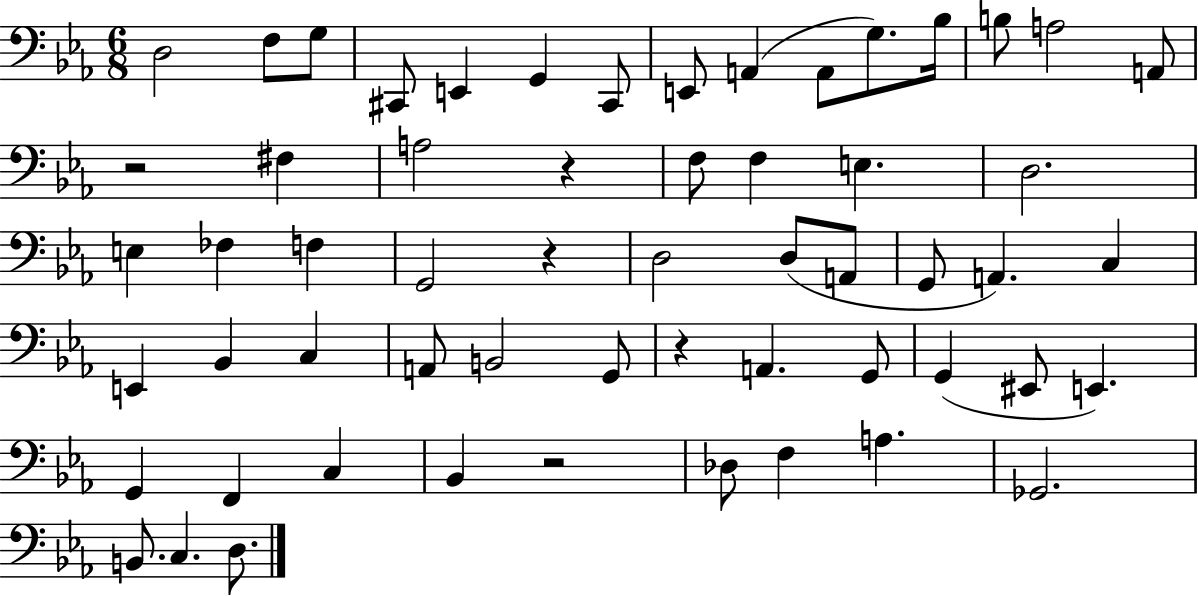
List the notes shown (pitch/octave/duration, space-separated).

D3/h F3/e G3/e C#2/e E2/q G2/q C#2/e E2/e A2/q A2/e G3/e. Bb3/s B3/e A3/h A2/e R/h F#3/q A3/h R/q F3/e F3/q E3/q. D3/h. E3/q Fb3/q F3/q G2/h R/q D3/h D3/e A2/e G2/e A2/q. C3/q E2/q Bb2/q C3/q A2/e B2/h G2/e R/q A2/q. G2/e G2/q E#2/e E2/q. G2/q F2/q C3/q Bb2/q R/h Db3/e F3/q A3/q. Gb2/h. B2/e. C3/q. D3/e.